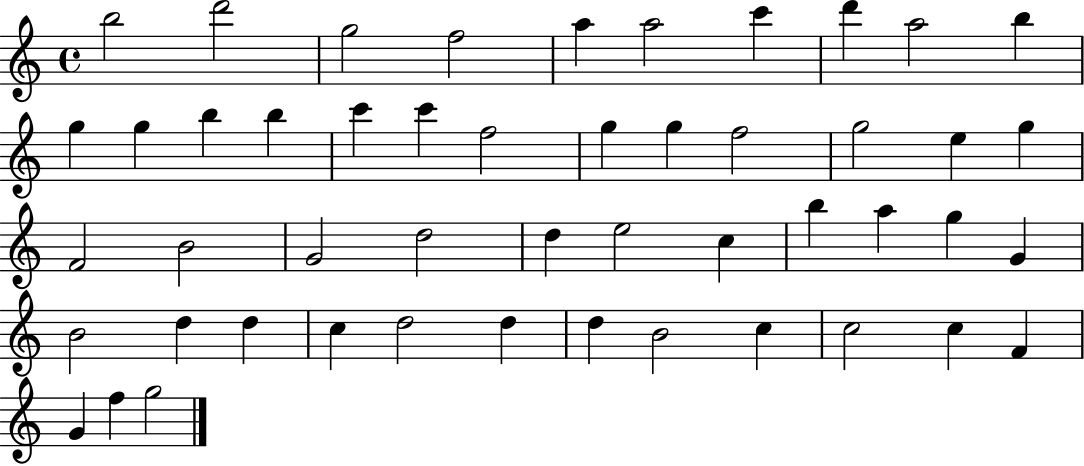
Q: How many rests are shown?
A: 0